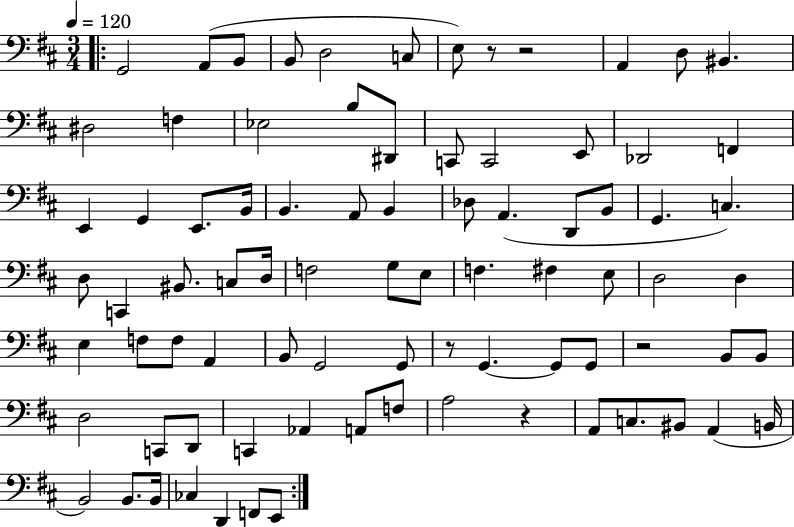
X:1
T:
M:3/4
L:1/8
Q:1/4=120
K:D clef=bass
|: G,,4 (A,, B,, | B,, D,4 =C, | E,) z z4 | A,,2 D, ^B,,3 |
^D,4 =F,2 | _E,4 B, ^D,, | =C,, =C,,4 E,, | _D,,4 =F,,2 |
E,,2 G,,2 E,,3/2 B,,/2 | B,,3 A,, B,,2 | _D, (A,,3 =D,, B,, | G,,3 =C,3) |
D, =C,,2 ^B,,3/2 =C, D,/2 | =F,4 G, E, | =F,3 ^F,2 E, | D,4 D,2 |
E,2 =F, =F, A,,2 | B,, G,,4 G,, | z G,,3- G,, G,, | z4 B,, B,, |
D,4 =C,, D,, | =C,,2 _A,,2 =A,, =F, | A,4 z2 | A,, =C,3/2 ^B,, (A,,2 =B,,/2 |
B,,4) B,,3/2 B,,/2 | _C,2 D,,2 =F,, E,, :|